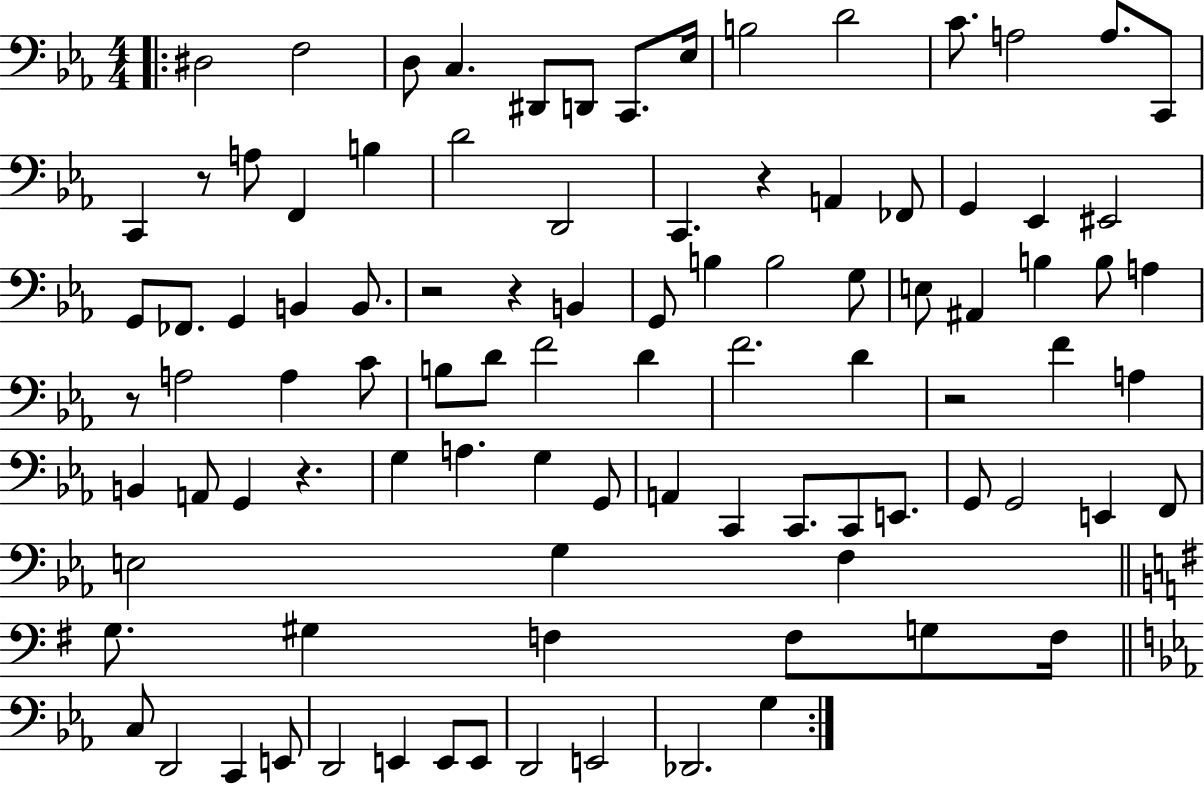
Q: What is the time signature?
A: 4/4